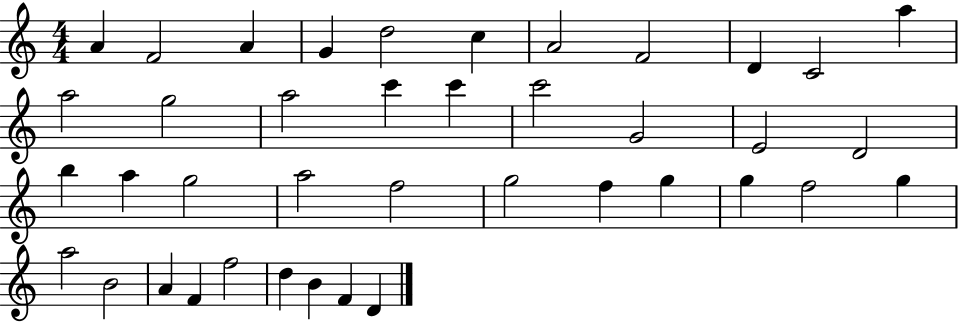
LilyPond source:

{
  \clef treble
  \numericTimeSignature
  \time 4/4
  \key c \major
  a'4 f'2 a'4 | g'4 d''2 c''4 | a'2 f'2 | d'4 c'2 a''4 | \break a''2 g''2 | a''2 c'''4 c'''4 | c'''2 g'2 | e'2 d'2 | \break b''4 a''4 g''2 | a''2 f''2 | g''2 f''4 g''4 | g''4 f''2 g''4 | \break a''2 b'2 | a'4 f'4 f''2 | d''4 b'4 f'4 d'4 | \bar "|."
}